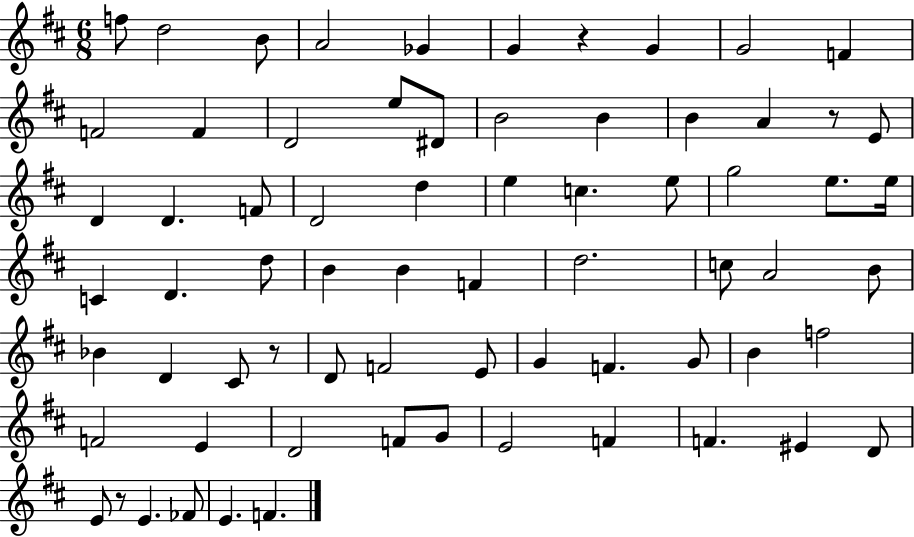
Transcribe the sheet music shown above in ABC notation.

X:1
T:
M:6/8
L:1/8
K:D
=f d4 B | A4 _G2 | G2 z2 G2 | G4 =F2 |
=F4 =F2 | D4 e ^D | B4 B2 | B2 A2 z E |
D2 D3 =F | D4 d2 | e2 =c3 e | g4 e3/2 e/2 |
=C2 D3 d | B2 B2 =F2 | d6 | =c A4 B |
_B2 D2 C z | D =F4 E | G2 =F3 G | B2 =f4 |
=F4 E2 | D4 =F G | E4 =F2 | =F3 ^E2 D |
E z E3 _F | E3 =F3 |]